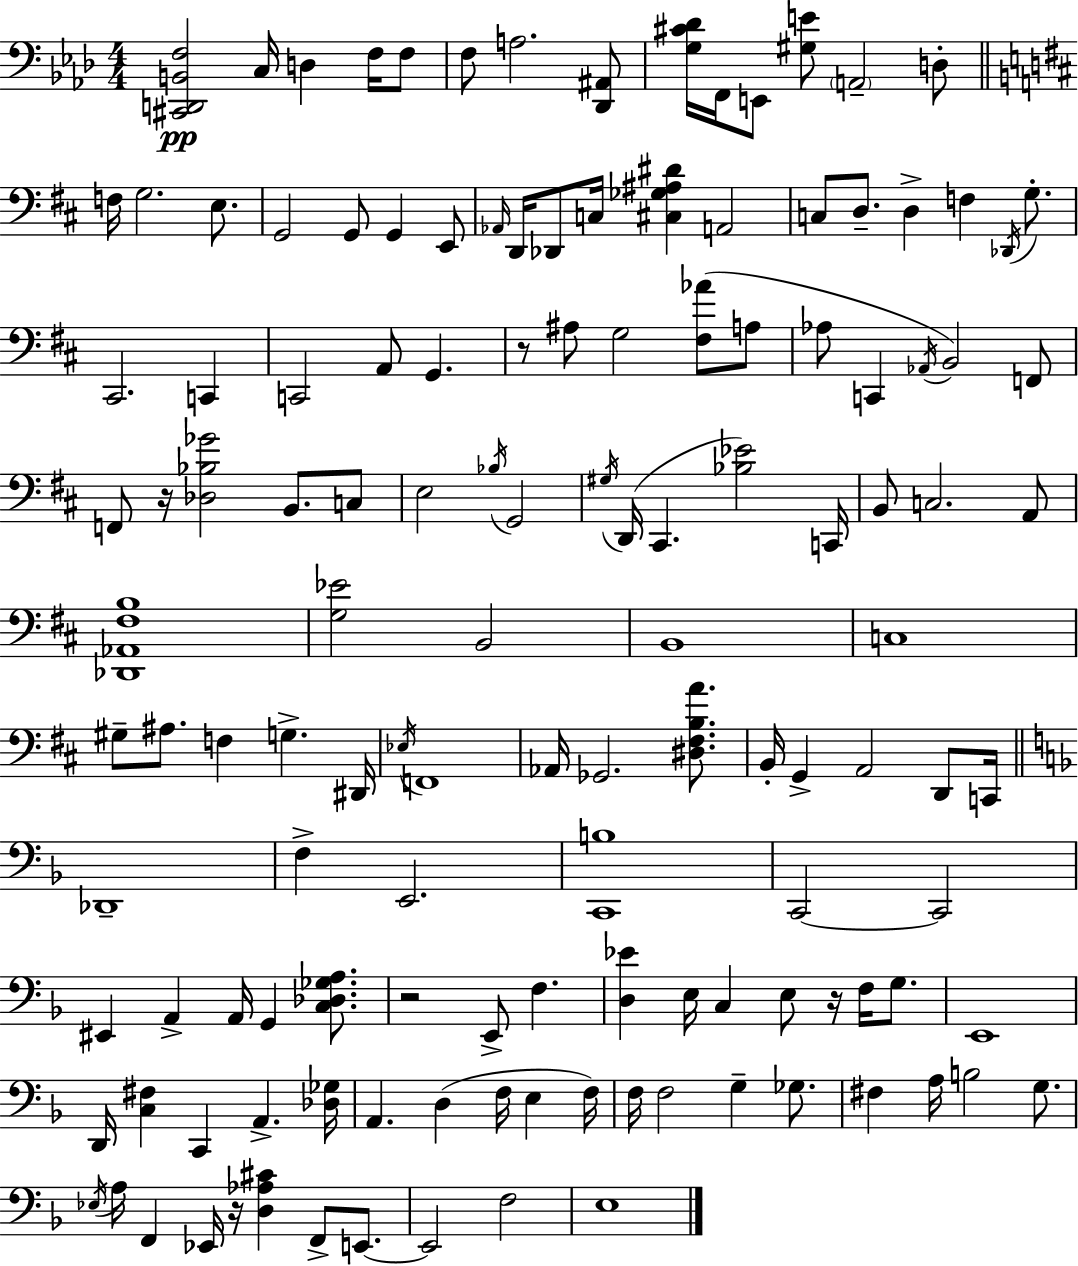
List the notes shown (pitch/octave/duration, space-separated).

[C#2,D2,B2,F3]/h C3/s D3/q F3/s F3/e F3/e A3/h. [Db2,A#2]/e [G3,C#4,Db4]/s F2/s E2/e [G#3,E4]/e A2/h D3/e F3/s G3/h. E3/e. G2/h G2/e G2/q E2/e {Ab2/s} D2/s Db2/e C3/s [C#3,Gb3,A#3,D#4]/q A2/h C3/e D3/e. D3/q F3/q {Db2/s} G3/e. C#2/h. C2/q C2/h A2/e G2/q. R/e A#3/e G3/h [F#3,Ab4]/e A3/e Ab3/e C2/q {Ab2/s} B2/h F2/e F2/e R/s [Db3,Bb3,Gb4]/h B2/e. C3/e E3/h {Bb3/s} G2/h {G#3/s} D2/s C#2/q. [Bb3,Eb4]/h C2/s B2/e C3/h. A2/e [Db2,Ab2,F#3,B3]/w [G3,Eb4]/h B2/h B2/w C3/w G#3/e A#3/e. F3/q G3/q. D#2/s {Eb3/s} F2/w Ab2/s Gb2/h. [D#3,F#3,B3,A4]/e. B2/s G2/q A2/h D2/e C2/s Db2/w F3/q E2/h. [C2,B3]/w C2/h C2/h E#2/q A2/q A2/s G2/q [C3,Db3,Gb3,A3]/e. R/h E2/e F3/q. [D3,Eb4]/q E3/s C3/q E3/e R/s F3/s G3/e. E2/w D2/s [C3,F#3]/q C2/q A2/q. [Db3,Gb3]/s A2/q. D3/q F3/s E3/q F3/s F3/s F3/h G3/q Gb3/e. F#3/q A3/s B3/h G3/e. {Eb3/s} A3/s F2/q Eb2/s R/s [D3,Ab3,C#4]/q F2/e E2/e. E2/h F3/h E3/w